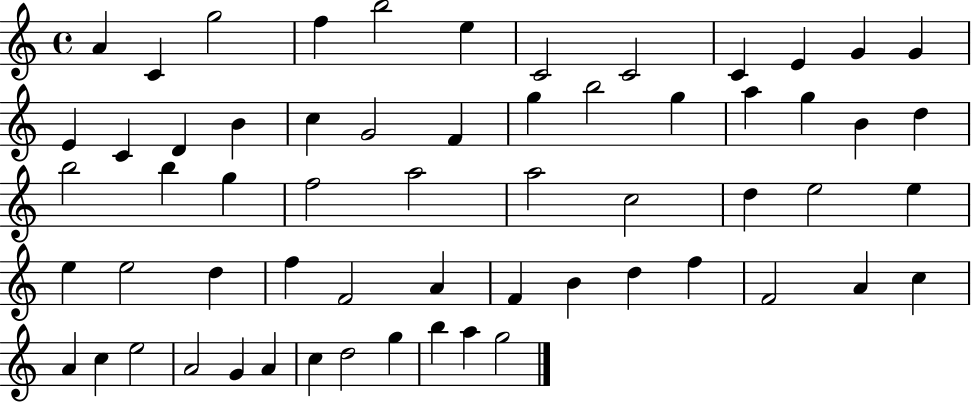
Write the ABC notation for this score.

X:1
T:
M:C
L:1/8
K:C
A2 C2 g4 | f2 b4 e2 | C4 C4 | C2 E2 G2 G2 |
E2 C2 D2 B2 | c2 G4 F2 | g2 b4 g2 | a2 g2 B2 d2 |
b4 b2 g2 | f4 a4 | a4 c4 | d2 e4 e2 |
e2 e4 d2 | f2 F4 A2 | F2 B2 d2 f2 | F4 A2 c2 |
A2 c2 e4 | A4 G2 A2 | c2 d4 g2 | b2 a2 g4 |]